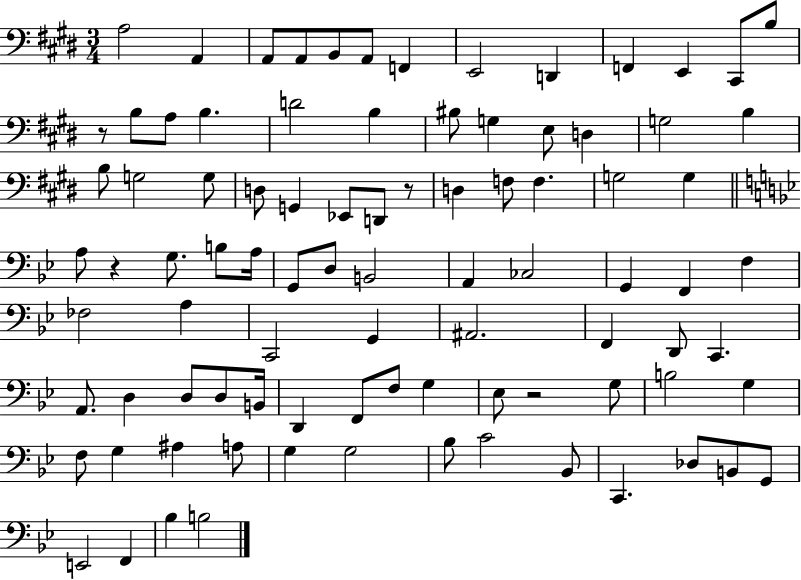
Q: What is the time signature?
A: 3/4